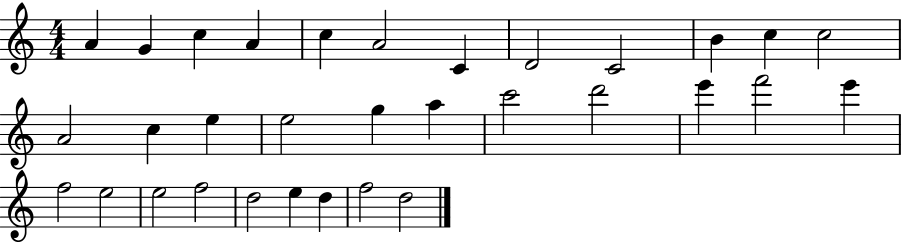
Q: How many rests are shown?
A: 0